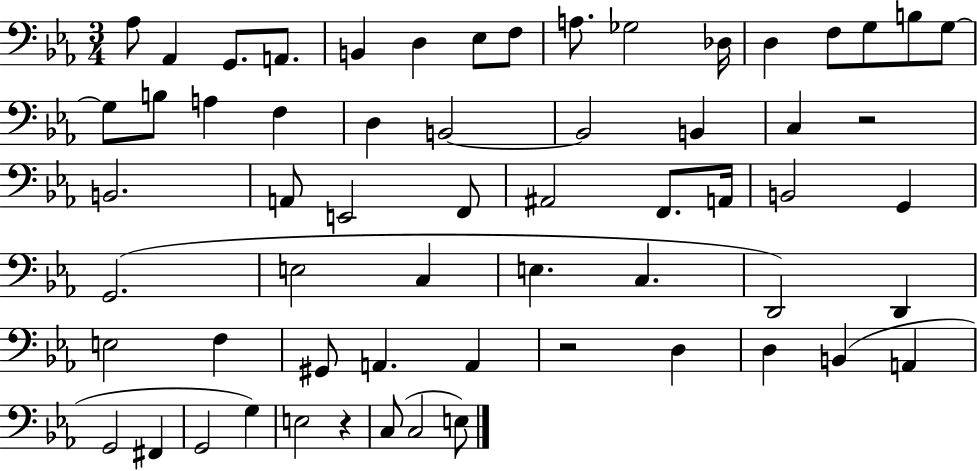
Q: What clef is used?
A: bass